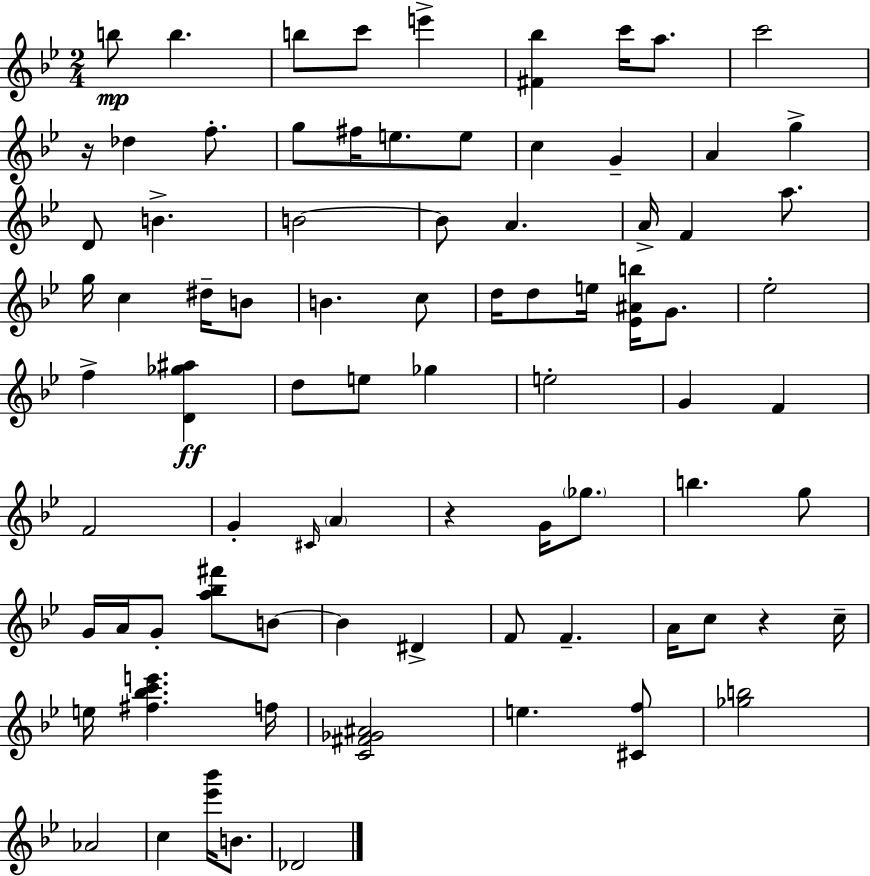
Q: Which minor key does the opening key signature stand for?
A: G minor